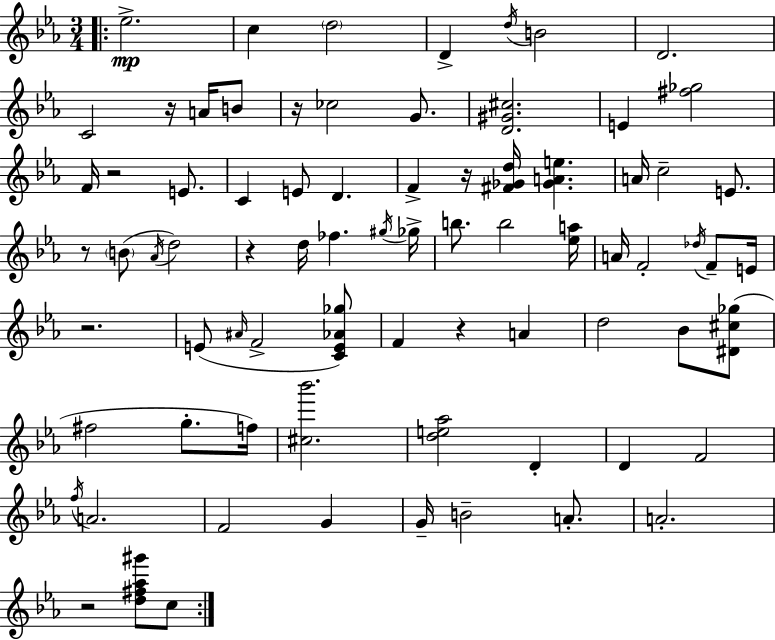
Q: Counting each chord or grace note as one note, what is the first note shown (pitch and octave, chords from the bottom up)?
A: Eb5